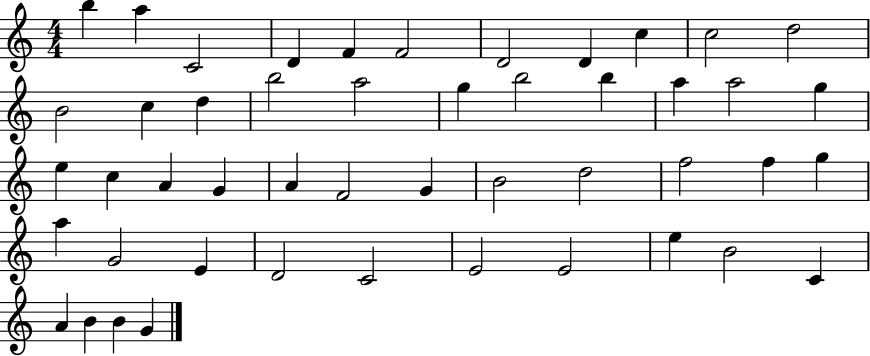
B5/q A5/q C4/h D4/q F4/q F4/h D4/h D4/q C5/q C5/h D5/h B4/h C5/q D5/q B5/h A5/h G5/q B5/h B5/q A5/q A5/h G5/q E5/q C5/q A4/q G4/q A4/q F4/h G4/q B4/h D5/h F5/h F5/q G5/q A5/q G4/h E4/q D4/h C4/h E4/h E4/h E5/q B4/h C4/q A4/q B4/q B4/q G4/q